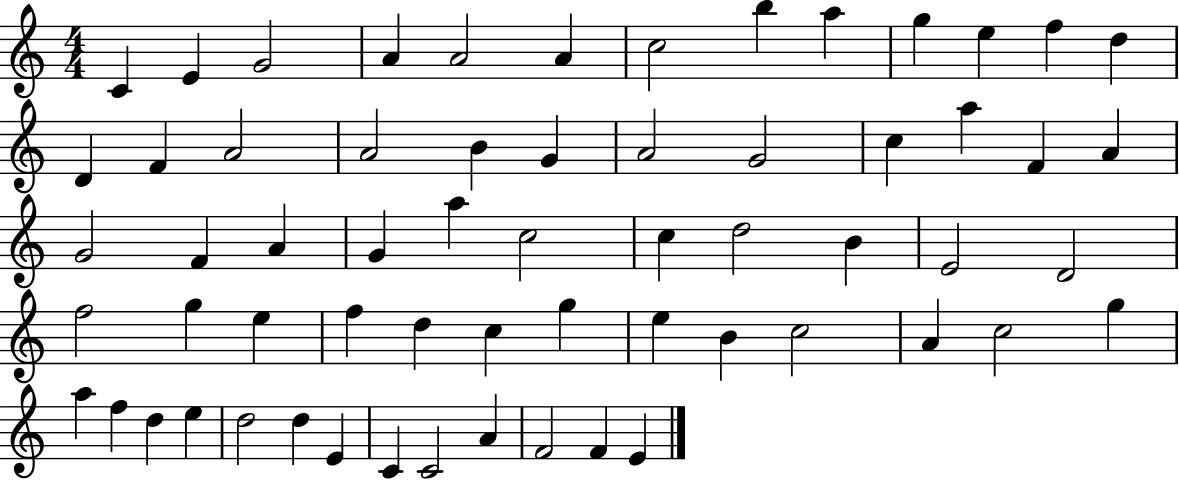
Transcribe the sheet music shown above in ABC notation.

X:1
T:
M:4/4
L:1/8
K:C
C2 E2 G4 | A2 A4 A2 | c4 b2 a2 | g2 e2 f2 d2 |
D2 F2 A4 | A4 B2 G2 | A4 G4 | c2 a2 F2 A2 |
G4 F2 A2 | G2 a2 c4 | c2 d4 B2 | E4 D4 |
f4 g2 e2 | f2 d2 c2 g2 | e2 B2 c4 | A2 c4 g2 |
a2 f2 d2 e2 | d4 d2 E2 | C2 C4 A2 | F4 F2 E2 |]